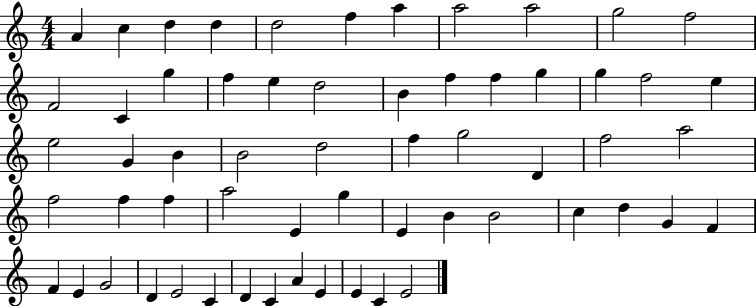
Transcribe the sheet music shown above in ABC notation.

X:1
T:
M:4/4
L:1/8
K:C
A2 c2 d2 d2 | d4 f2 a2 | a4 a4 | g4 f4 |
F4 C2 g2 | f2 e2 d4 | B2 f2 f2 g2 | g2 f4 e2 |
e4 G2 B2 | B4 d4 | f2 g4 D2 | f4 a4 |
f4 f2 f2 | a4 E2 g2 | E2 B2 B4 | c2 d2 G2 F2 |
F2 E2 G4 | D2 E4 C2 | D2 C2 A2 E2 | E2 C2 E4 |]